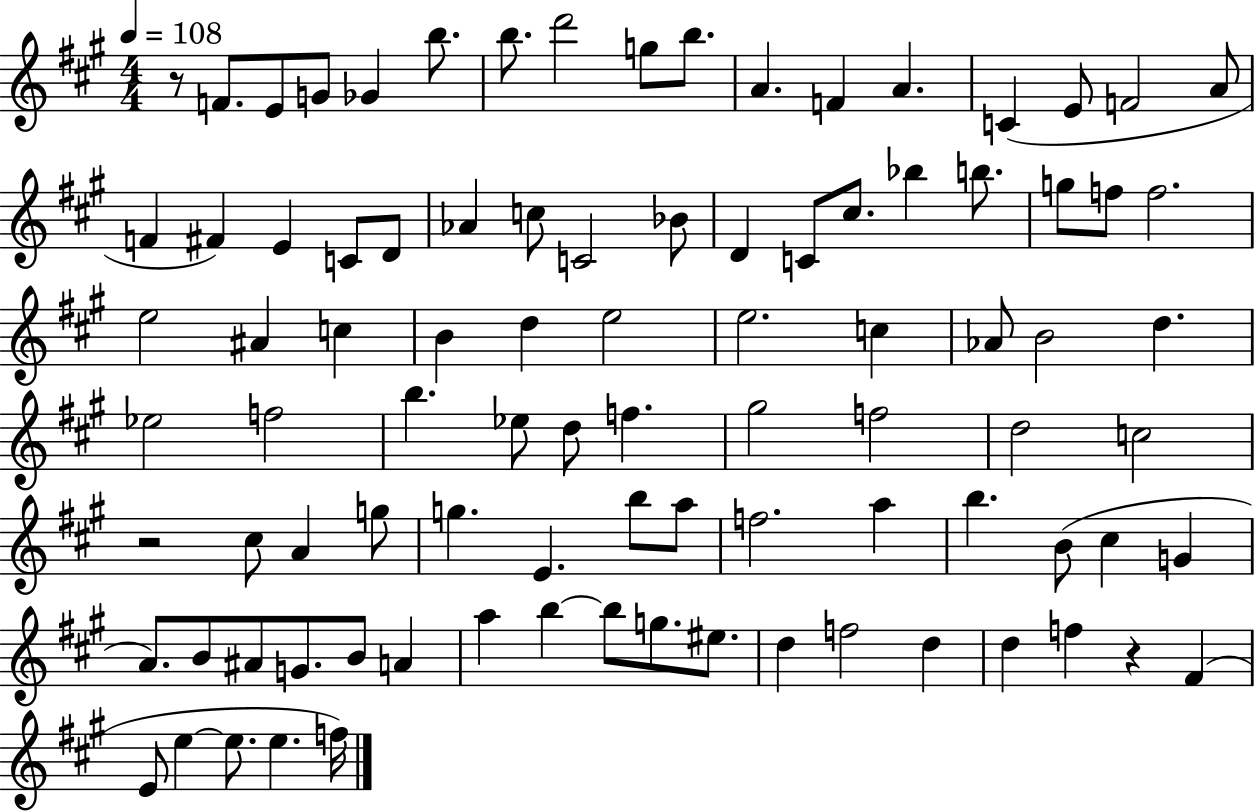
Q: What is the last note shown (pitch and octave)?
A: F5